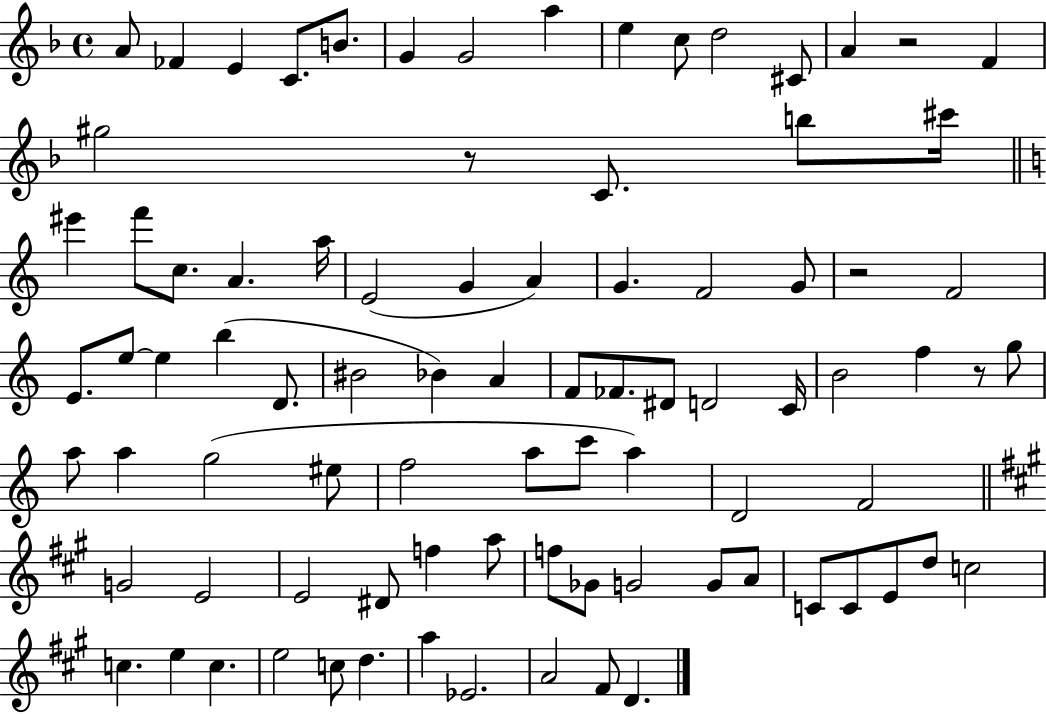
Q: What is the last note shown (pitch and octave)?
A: D4